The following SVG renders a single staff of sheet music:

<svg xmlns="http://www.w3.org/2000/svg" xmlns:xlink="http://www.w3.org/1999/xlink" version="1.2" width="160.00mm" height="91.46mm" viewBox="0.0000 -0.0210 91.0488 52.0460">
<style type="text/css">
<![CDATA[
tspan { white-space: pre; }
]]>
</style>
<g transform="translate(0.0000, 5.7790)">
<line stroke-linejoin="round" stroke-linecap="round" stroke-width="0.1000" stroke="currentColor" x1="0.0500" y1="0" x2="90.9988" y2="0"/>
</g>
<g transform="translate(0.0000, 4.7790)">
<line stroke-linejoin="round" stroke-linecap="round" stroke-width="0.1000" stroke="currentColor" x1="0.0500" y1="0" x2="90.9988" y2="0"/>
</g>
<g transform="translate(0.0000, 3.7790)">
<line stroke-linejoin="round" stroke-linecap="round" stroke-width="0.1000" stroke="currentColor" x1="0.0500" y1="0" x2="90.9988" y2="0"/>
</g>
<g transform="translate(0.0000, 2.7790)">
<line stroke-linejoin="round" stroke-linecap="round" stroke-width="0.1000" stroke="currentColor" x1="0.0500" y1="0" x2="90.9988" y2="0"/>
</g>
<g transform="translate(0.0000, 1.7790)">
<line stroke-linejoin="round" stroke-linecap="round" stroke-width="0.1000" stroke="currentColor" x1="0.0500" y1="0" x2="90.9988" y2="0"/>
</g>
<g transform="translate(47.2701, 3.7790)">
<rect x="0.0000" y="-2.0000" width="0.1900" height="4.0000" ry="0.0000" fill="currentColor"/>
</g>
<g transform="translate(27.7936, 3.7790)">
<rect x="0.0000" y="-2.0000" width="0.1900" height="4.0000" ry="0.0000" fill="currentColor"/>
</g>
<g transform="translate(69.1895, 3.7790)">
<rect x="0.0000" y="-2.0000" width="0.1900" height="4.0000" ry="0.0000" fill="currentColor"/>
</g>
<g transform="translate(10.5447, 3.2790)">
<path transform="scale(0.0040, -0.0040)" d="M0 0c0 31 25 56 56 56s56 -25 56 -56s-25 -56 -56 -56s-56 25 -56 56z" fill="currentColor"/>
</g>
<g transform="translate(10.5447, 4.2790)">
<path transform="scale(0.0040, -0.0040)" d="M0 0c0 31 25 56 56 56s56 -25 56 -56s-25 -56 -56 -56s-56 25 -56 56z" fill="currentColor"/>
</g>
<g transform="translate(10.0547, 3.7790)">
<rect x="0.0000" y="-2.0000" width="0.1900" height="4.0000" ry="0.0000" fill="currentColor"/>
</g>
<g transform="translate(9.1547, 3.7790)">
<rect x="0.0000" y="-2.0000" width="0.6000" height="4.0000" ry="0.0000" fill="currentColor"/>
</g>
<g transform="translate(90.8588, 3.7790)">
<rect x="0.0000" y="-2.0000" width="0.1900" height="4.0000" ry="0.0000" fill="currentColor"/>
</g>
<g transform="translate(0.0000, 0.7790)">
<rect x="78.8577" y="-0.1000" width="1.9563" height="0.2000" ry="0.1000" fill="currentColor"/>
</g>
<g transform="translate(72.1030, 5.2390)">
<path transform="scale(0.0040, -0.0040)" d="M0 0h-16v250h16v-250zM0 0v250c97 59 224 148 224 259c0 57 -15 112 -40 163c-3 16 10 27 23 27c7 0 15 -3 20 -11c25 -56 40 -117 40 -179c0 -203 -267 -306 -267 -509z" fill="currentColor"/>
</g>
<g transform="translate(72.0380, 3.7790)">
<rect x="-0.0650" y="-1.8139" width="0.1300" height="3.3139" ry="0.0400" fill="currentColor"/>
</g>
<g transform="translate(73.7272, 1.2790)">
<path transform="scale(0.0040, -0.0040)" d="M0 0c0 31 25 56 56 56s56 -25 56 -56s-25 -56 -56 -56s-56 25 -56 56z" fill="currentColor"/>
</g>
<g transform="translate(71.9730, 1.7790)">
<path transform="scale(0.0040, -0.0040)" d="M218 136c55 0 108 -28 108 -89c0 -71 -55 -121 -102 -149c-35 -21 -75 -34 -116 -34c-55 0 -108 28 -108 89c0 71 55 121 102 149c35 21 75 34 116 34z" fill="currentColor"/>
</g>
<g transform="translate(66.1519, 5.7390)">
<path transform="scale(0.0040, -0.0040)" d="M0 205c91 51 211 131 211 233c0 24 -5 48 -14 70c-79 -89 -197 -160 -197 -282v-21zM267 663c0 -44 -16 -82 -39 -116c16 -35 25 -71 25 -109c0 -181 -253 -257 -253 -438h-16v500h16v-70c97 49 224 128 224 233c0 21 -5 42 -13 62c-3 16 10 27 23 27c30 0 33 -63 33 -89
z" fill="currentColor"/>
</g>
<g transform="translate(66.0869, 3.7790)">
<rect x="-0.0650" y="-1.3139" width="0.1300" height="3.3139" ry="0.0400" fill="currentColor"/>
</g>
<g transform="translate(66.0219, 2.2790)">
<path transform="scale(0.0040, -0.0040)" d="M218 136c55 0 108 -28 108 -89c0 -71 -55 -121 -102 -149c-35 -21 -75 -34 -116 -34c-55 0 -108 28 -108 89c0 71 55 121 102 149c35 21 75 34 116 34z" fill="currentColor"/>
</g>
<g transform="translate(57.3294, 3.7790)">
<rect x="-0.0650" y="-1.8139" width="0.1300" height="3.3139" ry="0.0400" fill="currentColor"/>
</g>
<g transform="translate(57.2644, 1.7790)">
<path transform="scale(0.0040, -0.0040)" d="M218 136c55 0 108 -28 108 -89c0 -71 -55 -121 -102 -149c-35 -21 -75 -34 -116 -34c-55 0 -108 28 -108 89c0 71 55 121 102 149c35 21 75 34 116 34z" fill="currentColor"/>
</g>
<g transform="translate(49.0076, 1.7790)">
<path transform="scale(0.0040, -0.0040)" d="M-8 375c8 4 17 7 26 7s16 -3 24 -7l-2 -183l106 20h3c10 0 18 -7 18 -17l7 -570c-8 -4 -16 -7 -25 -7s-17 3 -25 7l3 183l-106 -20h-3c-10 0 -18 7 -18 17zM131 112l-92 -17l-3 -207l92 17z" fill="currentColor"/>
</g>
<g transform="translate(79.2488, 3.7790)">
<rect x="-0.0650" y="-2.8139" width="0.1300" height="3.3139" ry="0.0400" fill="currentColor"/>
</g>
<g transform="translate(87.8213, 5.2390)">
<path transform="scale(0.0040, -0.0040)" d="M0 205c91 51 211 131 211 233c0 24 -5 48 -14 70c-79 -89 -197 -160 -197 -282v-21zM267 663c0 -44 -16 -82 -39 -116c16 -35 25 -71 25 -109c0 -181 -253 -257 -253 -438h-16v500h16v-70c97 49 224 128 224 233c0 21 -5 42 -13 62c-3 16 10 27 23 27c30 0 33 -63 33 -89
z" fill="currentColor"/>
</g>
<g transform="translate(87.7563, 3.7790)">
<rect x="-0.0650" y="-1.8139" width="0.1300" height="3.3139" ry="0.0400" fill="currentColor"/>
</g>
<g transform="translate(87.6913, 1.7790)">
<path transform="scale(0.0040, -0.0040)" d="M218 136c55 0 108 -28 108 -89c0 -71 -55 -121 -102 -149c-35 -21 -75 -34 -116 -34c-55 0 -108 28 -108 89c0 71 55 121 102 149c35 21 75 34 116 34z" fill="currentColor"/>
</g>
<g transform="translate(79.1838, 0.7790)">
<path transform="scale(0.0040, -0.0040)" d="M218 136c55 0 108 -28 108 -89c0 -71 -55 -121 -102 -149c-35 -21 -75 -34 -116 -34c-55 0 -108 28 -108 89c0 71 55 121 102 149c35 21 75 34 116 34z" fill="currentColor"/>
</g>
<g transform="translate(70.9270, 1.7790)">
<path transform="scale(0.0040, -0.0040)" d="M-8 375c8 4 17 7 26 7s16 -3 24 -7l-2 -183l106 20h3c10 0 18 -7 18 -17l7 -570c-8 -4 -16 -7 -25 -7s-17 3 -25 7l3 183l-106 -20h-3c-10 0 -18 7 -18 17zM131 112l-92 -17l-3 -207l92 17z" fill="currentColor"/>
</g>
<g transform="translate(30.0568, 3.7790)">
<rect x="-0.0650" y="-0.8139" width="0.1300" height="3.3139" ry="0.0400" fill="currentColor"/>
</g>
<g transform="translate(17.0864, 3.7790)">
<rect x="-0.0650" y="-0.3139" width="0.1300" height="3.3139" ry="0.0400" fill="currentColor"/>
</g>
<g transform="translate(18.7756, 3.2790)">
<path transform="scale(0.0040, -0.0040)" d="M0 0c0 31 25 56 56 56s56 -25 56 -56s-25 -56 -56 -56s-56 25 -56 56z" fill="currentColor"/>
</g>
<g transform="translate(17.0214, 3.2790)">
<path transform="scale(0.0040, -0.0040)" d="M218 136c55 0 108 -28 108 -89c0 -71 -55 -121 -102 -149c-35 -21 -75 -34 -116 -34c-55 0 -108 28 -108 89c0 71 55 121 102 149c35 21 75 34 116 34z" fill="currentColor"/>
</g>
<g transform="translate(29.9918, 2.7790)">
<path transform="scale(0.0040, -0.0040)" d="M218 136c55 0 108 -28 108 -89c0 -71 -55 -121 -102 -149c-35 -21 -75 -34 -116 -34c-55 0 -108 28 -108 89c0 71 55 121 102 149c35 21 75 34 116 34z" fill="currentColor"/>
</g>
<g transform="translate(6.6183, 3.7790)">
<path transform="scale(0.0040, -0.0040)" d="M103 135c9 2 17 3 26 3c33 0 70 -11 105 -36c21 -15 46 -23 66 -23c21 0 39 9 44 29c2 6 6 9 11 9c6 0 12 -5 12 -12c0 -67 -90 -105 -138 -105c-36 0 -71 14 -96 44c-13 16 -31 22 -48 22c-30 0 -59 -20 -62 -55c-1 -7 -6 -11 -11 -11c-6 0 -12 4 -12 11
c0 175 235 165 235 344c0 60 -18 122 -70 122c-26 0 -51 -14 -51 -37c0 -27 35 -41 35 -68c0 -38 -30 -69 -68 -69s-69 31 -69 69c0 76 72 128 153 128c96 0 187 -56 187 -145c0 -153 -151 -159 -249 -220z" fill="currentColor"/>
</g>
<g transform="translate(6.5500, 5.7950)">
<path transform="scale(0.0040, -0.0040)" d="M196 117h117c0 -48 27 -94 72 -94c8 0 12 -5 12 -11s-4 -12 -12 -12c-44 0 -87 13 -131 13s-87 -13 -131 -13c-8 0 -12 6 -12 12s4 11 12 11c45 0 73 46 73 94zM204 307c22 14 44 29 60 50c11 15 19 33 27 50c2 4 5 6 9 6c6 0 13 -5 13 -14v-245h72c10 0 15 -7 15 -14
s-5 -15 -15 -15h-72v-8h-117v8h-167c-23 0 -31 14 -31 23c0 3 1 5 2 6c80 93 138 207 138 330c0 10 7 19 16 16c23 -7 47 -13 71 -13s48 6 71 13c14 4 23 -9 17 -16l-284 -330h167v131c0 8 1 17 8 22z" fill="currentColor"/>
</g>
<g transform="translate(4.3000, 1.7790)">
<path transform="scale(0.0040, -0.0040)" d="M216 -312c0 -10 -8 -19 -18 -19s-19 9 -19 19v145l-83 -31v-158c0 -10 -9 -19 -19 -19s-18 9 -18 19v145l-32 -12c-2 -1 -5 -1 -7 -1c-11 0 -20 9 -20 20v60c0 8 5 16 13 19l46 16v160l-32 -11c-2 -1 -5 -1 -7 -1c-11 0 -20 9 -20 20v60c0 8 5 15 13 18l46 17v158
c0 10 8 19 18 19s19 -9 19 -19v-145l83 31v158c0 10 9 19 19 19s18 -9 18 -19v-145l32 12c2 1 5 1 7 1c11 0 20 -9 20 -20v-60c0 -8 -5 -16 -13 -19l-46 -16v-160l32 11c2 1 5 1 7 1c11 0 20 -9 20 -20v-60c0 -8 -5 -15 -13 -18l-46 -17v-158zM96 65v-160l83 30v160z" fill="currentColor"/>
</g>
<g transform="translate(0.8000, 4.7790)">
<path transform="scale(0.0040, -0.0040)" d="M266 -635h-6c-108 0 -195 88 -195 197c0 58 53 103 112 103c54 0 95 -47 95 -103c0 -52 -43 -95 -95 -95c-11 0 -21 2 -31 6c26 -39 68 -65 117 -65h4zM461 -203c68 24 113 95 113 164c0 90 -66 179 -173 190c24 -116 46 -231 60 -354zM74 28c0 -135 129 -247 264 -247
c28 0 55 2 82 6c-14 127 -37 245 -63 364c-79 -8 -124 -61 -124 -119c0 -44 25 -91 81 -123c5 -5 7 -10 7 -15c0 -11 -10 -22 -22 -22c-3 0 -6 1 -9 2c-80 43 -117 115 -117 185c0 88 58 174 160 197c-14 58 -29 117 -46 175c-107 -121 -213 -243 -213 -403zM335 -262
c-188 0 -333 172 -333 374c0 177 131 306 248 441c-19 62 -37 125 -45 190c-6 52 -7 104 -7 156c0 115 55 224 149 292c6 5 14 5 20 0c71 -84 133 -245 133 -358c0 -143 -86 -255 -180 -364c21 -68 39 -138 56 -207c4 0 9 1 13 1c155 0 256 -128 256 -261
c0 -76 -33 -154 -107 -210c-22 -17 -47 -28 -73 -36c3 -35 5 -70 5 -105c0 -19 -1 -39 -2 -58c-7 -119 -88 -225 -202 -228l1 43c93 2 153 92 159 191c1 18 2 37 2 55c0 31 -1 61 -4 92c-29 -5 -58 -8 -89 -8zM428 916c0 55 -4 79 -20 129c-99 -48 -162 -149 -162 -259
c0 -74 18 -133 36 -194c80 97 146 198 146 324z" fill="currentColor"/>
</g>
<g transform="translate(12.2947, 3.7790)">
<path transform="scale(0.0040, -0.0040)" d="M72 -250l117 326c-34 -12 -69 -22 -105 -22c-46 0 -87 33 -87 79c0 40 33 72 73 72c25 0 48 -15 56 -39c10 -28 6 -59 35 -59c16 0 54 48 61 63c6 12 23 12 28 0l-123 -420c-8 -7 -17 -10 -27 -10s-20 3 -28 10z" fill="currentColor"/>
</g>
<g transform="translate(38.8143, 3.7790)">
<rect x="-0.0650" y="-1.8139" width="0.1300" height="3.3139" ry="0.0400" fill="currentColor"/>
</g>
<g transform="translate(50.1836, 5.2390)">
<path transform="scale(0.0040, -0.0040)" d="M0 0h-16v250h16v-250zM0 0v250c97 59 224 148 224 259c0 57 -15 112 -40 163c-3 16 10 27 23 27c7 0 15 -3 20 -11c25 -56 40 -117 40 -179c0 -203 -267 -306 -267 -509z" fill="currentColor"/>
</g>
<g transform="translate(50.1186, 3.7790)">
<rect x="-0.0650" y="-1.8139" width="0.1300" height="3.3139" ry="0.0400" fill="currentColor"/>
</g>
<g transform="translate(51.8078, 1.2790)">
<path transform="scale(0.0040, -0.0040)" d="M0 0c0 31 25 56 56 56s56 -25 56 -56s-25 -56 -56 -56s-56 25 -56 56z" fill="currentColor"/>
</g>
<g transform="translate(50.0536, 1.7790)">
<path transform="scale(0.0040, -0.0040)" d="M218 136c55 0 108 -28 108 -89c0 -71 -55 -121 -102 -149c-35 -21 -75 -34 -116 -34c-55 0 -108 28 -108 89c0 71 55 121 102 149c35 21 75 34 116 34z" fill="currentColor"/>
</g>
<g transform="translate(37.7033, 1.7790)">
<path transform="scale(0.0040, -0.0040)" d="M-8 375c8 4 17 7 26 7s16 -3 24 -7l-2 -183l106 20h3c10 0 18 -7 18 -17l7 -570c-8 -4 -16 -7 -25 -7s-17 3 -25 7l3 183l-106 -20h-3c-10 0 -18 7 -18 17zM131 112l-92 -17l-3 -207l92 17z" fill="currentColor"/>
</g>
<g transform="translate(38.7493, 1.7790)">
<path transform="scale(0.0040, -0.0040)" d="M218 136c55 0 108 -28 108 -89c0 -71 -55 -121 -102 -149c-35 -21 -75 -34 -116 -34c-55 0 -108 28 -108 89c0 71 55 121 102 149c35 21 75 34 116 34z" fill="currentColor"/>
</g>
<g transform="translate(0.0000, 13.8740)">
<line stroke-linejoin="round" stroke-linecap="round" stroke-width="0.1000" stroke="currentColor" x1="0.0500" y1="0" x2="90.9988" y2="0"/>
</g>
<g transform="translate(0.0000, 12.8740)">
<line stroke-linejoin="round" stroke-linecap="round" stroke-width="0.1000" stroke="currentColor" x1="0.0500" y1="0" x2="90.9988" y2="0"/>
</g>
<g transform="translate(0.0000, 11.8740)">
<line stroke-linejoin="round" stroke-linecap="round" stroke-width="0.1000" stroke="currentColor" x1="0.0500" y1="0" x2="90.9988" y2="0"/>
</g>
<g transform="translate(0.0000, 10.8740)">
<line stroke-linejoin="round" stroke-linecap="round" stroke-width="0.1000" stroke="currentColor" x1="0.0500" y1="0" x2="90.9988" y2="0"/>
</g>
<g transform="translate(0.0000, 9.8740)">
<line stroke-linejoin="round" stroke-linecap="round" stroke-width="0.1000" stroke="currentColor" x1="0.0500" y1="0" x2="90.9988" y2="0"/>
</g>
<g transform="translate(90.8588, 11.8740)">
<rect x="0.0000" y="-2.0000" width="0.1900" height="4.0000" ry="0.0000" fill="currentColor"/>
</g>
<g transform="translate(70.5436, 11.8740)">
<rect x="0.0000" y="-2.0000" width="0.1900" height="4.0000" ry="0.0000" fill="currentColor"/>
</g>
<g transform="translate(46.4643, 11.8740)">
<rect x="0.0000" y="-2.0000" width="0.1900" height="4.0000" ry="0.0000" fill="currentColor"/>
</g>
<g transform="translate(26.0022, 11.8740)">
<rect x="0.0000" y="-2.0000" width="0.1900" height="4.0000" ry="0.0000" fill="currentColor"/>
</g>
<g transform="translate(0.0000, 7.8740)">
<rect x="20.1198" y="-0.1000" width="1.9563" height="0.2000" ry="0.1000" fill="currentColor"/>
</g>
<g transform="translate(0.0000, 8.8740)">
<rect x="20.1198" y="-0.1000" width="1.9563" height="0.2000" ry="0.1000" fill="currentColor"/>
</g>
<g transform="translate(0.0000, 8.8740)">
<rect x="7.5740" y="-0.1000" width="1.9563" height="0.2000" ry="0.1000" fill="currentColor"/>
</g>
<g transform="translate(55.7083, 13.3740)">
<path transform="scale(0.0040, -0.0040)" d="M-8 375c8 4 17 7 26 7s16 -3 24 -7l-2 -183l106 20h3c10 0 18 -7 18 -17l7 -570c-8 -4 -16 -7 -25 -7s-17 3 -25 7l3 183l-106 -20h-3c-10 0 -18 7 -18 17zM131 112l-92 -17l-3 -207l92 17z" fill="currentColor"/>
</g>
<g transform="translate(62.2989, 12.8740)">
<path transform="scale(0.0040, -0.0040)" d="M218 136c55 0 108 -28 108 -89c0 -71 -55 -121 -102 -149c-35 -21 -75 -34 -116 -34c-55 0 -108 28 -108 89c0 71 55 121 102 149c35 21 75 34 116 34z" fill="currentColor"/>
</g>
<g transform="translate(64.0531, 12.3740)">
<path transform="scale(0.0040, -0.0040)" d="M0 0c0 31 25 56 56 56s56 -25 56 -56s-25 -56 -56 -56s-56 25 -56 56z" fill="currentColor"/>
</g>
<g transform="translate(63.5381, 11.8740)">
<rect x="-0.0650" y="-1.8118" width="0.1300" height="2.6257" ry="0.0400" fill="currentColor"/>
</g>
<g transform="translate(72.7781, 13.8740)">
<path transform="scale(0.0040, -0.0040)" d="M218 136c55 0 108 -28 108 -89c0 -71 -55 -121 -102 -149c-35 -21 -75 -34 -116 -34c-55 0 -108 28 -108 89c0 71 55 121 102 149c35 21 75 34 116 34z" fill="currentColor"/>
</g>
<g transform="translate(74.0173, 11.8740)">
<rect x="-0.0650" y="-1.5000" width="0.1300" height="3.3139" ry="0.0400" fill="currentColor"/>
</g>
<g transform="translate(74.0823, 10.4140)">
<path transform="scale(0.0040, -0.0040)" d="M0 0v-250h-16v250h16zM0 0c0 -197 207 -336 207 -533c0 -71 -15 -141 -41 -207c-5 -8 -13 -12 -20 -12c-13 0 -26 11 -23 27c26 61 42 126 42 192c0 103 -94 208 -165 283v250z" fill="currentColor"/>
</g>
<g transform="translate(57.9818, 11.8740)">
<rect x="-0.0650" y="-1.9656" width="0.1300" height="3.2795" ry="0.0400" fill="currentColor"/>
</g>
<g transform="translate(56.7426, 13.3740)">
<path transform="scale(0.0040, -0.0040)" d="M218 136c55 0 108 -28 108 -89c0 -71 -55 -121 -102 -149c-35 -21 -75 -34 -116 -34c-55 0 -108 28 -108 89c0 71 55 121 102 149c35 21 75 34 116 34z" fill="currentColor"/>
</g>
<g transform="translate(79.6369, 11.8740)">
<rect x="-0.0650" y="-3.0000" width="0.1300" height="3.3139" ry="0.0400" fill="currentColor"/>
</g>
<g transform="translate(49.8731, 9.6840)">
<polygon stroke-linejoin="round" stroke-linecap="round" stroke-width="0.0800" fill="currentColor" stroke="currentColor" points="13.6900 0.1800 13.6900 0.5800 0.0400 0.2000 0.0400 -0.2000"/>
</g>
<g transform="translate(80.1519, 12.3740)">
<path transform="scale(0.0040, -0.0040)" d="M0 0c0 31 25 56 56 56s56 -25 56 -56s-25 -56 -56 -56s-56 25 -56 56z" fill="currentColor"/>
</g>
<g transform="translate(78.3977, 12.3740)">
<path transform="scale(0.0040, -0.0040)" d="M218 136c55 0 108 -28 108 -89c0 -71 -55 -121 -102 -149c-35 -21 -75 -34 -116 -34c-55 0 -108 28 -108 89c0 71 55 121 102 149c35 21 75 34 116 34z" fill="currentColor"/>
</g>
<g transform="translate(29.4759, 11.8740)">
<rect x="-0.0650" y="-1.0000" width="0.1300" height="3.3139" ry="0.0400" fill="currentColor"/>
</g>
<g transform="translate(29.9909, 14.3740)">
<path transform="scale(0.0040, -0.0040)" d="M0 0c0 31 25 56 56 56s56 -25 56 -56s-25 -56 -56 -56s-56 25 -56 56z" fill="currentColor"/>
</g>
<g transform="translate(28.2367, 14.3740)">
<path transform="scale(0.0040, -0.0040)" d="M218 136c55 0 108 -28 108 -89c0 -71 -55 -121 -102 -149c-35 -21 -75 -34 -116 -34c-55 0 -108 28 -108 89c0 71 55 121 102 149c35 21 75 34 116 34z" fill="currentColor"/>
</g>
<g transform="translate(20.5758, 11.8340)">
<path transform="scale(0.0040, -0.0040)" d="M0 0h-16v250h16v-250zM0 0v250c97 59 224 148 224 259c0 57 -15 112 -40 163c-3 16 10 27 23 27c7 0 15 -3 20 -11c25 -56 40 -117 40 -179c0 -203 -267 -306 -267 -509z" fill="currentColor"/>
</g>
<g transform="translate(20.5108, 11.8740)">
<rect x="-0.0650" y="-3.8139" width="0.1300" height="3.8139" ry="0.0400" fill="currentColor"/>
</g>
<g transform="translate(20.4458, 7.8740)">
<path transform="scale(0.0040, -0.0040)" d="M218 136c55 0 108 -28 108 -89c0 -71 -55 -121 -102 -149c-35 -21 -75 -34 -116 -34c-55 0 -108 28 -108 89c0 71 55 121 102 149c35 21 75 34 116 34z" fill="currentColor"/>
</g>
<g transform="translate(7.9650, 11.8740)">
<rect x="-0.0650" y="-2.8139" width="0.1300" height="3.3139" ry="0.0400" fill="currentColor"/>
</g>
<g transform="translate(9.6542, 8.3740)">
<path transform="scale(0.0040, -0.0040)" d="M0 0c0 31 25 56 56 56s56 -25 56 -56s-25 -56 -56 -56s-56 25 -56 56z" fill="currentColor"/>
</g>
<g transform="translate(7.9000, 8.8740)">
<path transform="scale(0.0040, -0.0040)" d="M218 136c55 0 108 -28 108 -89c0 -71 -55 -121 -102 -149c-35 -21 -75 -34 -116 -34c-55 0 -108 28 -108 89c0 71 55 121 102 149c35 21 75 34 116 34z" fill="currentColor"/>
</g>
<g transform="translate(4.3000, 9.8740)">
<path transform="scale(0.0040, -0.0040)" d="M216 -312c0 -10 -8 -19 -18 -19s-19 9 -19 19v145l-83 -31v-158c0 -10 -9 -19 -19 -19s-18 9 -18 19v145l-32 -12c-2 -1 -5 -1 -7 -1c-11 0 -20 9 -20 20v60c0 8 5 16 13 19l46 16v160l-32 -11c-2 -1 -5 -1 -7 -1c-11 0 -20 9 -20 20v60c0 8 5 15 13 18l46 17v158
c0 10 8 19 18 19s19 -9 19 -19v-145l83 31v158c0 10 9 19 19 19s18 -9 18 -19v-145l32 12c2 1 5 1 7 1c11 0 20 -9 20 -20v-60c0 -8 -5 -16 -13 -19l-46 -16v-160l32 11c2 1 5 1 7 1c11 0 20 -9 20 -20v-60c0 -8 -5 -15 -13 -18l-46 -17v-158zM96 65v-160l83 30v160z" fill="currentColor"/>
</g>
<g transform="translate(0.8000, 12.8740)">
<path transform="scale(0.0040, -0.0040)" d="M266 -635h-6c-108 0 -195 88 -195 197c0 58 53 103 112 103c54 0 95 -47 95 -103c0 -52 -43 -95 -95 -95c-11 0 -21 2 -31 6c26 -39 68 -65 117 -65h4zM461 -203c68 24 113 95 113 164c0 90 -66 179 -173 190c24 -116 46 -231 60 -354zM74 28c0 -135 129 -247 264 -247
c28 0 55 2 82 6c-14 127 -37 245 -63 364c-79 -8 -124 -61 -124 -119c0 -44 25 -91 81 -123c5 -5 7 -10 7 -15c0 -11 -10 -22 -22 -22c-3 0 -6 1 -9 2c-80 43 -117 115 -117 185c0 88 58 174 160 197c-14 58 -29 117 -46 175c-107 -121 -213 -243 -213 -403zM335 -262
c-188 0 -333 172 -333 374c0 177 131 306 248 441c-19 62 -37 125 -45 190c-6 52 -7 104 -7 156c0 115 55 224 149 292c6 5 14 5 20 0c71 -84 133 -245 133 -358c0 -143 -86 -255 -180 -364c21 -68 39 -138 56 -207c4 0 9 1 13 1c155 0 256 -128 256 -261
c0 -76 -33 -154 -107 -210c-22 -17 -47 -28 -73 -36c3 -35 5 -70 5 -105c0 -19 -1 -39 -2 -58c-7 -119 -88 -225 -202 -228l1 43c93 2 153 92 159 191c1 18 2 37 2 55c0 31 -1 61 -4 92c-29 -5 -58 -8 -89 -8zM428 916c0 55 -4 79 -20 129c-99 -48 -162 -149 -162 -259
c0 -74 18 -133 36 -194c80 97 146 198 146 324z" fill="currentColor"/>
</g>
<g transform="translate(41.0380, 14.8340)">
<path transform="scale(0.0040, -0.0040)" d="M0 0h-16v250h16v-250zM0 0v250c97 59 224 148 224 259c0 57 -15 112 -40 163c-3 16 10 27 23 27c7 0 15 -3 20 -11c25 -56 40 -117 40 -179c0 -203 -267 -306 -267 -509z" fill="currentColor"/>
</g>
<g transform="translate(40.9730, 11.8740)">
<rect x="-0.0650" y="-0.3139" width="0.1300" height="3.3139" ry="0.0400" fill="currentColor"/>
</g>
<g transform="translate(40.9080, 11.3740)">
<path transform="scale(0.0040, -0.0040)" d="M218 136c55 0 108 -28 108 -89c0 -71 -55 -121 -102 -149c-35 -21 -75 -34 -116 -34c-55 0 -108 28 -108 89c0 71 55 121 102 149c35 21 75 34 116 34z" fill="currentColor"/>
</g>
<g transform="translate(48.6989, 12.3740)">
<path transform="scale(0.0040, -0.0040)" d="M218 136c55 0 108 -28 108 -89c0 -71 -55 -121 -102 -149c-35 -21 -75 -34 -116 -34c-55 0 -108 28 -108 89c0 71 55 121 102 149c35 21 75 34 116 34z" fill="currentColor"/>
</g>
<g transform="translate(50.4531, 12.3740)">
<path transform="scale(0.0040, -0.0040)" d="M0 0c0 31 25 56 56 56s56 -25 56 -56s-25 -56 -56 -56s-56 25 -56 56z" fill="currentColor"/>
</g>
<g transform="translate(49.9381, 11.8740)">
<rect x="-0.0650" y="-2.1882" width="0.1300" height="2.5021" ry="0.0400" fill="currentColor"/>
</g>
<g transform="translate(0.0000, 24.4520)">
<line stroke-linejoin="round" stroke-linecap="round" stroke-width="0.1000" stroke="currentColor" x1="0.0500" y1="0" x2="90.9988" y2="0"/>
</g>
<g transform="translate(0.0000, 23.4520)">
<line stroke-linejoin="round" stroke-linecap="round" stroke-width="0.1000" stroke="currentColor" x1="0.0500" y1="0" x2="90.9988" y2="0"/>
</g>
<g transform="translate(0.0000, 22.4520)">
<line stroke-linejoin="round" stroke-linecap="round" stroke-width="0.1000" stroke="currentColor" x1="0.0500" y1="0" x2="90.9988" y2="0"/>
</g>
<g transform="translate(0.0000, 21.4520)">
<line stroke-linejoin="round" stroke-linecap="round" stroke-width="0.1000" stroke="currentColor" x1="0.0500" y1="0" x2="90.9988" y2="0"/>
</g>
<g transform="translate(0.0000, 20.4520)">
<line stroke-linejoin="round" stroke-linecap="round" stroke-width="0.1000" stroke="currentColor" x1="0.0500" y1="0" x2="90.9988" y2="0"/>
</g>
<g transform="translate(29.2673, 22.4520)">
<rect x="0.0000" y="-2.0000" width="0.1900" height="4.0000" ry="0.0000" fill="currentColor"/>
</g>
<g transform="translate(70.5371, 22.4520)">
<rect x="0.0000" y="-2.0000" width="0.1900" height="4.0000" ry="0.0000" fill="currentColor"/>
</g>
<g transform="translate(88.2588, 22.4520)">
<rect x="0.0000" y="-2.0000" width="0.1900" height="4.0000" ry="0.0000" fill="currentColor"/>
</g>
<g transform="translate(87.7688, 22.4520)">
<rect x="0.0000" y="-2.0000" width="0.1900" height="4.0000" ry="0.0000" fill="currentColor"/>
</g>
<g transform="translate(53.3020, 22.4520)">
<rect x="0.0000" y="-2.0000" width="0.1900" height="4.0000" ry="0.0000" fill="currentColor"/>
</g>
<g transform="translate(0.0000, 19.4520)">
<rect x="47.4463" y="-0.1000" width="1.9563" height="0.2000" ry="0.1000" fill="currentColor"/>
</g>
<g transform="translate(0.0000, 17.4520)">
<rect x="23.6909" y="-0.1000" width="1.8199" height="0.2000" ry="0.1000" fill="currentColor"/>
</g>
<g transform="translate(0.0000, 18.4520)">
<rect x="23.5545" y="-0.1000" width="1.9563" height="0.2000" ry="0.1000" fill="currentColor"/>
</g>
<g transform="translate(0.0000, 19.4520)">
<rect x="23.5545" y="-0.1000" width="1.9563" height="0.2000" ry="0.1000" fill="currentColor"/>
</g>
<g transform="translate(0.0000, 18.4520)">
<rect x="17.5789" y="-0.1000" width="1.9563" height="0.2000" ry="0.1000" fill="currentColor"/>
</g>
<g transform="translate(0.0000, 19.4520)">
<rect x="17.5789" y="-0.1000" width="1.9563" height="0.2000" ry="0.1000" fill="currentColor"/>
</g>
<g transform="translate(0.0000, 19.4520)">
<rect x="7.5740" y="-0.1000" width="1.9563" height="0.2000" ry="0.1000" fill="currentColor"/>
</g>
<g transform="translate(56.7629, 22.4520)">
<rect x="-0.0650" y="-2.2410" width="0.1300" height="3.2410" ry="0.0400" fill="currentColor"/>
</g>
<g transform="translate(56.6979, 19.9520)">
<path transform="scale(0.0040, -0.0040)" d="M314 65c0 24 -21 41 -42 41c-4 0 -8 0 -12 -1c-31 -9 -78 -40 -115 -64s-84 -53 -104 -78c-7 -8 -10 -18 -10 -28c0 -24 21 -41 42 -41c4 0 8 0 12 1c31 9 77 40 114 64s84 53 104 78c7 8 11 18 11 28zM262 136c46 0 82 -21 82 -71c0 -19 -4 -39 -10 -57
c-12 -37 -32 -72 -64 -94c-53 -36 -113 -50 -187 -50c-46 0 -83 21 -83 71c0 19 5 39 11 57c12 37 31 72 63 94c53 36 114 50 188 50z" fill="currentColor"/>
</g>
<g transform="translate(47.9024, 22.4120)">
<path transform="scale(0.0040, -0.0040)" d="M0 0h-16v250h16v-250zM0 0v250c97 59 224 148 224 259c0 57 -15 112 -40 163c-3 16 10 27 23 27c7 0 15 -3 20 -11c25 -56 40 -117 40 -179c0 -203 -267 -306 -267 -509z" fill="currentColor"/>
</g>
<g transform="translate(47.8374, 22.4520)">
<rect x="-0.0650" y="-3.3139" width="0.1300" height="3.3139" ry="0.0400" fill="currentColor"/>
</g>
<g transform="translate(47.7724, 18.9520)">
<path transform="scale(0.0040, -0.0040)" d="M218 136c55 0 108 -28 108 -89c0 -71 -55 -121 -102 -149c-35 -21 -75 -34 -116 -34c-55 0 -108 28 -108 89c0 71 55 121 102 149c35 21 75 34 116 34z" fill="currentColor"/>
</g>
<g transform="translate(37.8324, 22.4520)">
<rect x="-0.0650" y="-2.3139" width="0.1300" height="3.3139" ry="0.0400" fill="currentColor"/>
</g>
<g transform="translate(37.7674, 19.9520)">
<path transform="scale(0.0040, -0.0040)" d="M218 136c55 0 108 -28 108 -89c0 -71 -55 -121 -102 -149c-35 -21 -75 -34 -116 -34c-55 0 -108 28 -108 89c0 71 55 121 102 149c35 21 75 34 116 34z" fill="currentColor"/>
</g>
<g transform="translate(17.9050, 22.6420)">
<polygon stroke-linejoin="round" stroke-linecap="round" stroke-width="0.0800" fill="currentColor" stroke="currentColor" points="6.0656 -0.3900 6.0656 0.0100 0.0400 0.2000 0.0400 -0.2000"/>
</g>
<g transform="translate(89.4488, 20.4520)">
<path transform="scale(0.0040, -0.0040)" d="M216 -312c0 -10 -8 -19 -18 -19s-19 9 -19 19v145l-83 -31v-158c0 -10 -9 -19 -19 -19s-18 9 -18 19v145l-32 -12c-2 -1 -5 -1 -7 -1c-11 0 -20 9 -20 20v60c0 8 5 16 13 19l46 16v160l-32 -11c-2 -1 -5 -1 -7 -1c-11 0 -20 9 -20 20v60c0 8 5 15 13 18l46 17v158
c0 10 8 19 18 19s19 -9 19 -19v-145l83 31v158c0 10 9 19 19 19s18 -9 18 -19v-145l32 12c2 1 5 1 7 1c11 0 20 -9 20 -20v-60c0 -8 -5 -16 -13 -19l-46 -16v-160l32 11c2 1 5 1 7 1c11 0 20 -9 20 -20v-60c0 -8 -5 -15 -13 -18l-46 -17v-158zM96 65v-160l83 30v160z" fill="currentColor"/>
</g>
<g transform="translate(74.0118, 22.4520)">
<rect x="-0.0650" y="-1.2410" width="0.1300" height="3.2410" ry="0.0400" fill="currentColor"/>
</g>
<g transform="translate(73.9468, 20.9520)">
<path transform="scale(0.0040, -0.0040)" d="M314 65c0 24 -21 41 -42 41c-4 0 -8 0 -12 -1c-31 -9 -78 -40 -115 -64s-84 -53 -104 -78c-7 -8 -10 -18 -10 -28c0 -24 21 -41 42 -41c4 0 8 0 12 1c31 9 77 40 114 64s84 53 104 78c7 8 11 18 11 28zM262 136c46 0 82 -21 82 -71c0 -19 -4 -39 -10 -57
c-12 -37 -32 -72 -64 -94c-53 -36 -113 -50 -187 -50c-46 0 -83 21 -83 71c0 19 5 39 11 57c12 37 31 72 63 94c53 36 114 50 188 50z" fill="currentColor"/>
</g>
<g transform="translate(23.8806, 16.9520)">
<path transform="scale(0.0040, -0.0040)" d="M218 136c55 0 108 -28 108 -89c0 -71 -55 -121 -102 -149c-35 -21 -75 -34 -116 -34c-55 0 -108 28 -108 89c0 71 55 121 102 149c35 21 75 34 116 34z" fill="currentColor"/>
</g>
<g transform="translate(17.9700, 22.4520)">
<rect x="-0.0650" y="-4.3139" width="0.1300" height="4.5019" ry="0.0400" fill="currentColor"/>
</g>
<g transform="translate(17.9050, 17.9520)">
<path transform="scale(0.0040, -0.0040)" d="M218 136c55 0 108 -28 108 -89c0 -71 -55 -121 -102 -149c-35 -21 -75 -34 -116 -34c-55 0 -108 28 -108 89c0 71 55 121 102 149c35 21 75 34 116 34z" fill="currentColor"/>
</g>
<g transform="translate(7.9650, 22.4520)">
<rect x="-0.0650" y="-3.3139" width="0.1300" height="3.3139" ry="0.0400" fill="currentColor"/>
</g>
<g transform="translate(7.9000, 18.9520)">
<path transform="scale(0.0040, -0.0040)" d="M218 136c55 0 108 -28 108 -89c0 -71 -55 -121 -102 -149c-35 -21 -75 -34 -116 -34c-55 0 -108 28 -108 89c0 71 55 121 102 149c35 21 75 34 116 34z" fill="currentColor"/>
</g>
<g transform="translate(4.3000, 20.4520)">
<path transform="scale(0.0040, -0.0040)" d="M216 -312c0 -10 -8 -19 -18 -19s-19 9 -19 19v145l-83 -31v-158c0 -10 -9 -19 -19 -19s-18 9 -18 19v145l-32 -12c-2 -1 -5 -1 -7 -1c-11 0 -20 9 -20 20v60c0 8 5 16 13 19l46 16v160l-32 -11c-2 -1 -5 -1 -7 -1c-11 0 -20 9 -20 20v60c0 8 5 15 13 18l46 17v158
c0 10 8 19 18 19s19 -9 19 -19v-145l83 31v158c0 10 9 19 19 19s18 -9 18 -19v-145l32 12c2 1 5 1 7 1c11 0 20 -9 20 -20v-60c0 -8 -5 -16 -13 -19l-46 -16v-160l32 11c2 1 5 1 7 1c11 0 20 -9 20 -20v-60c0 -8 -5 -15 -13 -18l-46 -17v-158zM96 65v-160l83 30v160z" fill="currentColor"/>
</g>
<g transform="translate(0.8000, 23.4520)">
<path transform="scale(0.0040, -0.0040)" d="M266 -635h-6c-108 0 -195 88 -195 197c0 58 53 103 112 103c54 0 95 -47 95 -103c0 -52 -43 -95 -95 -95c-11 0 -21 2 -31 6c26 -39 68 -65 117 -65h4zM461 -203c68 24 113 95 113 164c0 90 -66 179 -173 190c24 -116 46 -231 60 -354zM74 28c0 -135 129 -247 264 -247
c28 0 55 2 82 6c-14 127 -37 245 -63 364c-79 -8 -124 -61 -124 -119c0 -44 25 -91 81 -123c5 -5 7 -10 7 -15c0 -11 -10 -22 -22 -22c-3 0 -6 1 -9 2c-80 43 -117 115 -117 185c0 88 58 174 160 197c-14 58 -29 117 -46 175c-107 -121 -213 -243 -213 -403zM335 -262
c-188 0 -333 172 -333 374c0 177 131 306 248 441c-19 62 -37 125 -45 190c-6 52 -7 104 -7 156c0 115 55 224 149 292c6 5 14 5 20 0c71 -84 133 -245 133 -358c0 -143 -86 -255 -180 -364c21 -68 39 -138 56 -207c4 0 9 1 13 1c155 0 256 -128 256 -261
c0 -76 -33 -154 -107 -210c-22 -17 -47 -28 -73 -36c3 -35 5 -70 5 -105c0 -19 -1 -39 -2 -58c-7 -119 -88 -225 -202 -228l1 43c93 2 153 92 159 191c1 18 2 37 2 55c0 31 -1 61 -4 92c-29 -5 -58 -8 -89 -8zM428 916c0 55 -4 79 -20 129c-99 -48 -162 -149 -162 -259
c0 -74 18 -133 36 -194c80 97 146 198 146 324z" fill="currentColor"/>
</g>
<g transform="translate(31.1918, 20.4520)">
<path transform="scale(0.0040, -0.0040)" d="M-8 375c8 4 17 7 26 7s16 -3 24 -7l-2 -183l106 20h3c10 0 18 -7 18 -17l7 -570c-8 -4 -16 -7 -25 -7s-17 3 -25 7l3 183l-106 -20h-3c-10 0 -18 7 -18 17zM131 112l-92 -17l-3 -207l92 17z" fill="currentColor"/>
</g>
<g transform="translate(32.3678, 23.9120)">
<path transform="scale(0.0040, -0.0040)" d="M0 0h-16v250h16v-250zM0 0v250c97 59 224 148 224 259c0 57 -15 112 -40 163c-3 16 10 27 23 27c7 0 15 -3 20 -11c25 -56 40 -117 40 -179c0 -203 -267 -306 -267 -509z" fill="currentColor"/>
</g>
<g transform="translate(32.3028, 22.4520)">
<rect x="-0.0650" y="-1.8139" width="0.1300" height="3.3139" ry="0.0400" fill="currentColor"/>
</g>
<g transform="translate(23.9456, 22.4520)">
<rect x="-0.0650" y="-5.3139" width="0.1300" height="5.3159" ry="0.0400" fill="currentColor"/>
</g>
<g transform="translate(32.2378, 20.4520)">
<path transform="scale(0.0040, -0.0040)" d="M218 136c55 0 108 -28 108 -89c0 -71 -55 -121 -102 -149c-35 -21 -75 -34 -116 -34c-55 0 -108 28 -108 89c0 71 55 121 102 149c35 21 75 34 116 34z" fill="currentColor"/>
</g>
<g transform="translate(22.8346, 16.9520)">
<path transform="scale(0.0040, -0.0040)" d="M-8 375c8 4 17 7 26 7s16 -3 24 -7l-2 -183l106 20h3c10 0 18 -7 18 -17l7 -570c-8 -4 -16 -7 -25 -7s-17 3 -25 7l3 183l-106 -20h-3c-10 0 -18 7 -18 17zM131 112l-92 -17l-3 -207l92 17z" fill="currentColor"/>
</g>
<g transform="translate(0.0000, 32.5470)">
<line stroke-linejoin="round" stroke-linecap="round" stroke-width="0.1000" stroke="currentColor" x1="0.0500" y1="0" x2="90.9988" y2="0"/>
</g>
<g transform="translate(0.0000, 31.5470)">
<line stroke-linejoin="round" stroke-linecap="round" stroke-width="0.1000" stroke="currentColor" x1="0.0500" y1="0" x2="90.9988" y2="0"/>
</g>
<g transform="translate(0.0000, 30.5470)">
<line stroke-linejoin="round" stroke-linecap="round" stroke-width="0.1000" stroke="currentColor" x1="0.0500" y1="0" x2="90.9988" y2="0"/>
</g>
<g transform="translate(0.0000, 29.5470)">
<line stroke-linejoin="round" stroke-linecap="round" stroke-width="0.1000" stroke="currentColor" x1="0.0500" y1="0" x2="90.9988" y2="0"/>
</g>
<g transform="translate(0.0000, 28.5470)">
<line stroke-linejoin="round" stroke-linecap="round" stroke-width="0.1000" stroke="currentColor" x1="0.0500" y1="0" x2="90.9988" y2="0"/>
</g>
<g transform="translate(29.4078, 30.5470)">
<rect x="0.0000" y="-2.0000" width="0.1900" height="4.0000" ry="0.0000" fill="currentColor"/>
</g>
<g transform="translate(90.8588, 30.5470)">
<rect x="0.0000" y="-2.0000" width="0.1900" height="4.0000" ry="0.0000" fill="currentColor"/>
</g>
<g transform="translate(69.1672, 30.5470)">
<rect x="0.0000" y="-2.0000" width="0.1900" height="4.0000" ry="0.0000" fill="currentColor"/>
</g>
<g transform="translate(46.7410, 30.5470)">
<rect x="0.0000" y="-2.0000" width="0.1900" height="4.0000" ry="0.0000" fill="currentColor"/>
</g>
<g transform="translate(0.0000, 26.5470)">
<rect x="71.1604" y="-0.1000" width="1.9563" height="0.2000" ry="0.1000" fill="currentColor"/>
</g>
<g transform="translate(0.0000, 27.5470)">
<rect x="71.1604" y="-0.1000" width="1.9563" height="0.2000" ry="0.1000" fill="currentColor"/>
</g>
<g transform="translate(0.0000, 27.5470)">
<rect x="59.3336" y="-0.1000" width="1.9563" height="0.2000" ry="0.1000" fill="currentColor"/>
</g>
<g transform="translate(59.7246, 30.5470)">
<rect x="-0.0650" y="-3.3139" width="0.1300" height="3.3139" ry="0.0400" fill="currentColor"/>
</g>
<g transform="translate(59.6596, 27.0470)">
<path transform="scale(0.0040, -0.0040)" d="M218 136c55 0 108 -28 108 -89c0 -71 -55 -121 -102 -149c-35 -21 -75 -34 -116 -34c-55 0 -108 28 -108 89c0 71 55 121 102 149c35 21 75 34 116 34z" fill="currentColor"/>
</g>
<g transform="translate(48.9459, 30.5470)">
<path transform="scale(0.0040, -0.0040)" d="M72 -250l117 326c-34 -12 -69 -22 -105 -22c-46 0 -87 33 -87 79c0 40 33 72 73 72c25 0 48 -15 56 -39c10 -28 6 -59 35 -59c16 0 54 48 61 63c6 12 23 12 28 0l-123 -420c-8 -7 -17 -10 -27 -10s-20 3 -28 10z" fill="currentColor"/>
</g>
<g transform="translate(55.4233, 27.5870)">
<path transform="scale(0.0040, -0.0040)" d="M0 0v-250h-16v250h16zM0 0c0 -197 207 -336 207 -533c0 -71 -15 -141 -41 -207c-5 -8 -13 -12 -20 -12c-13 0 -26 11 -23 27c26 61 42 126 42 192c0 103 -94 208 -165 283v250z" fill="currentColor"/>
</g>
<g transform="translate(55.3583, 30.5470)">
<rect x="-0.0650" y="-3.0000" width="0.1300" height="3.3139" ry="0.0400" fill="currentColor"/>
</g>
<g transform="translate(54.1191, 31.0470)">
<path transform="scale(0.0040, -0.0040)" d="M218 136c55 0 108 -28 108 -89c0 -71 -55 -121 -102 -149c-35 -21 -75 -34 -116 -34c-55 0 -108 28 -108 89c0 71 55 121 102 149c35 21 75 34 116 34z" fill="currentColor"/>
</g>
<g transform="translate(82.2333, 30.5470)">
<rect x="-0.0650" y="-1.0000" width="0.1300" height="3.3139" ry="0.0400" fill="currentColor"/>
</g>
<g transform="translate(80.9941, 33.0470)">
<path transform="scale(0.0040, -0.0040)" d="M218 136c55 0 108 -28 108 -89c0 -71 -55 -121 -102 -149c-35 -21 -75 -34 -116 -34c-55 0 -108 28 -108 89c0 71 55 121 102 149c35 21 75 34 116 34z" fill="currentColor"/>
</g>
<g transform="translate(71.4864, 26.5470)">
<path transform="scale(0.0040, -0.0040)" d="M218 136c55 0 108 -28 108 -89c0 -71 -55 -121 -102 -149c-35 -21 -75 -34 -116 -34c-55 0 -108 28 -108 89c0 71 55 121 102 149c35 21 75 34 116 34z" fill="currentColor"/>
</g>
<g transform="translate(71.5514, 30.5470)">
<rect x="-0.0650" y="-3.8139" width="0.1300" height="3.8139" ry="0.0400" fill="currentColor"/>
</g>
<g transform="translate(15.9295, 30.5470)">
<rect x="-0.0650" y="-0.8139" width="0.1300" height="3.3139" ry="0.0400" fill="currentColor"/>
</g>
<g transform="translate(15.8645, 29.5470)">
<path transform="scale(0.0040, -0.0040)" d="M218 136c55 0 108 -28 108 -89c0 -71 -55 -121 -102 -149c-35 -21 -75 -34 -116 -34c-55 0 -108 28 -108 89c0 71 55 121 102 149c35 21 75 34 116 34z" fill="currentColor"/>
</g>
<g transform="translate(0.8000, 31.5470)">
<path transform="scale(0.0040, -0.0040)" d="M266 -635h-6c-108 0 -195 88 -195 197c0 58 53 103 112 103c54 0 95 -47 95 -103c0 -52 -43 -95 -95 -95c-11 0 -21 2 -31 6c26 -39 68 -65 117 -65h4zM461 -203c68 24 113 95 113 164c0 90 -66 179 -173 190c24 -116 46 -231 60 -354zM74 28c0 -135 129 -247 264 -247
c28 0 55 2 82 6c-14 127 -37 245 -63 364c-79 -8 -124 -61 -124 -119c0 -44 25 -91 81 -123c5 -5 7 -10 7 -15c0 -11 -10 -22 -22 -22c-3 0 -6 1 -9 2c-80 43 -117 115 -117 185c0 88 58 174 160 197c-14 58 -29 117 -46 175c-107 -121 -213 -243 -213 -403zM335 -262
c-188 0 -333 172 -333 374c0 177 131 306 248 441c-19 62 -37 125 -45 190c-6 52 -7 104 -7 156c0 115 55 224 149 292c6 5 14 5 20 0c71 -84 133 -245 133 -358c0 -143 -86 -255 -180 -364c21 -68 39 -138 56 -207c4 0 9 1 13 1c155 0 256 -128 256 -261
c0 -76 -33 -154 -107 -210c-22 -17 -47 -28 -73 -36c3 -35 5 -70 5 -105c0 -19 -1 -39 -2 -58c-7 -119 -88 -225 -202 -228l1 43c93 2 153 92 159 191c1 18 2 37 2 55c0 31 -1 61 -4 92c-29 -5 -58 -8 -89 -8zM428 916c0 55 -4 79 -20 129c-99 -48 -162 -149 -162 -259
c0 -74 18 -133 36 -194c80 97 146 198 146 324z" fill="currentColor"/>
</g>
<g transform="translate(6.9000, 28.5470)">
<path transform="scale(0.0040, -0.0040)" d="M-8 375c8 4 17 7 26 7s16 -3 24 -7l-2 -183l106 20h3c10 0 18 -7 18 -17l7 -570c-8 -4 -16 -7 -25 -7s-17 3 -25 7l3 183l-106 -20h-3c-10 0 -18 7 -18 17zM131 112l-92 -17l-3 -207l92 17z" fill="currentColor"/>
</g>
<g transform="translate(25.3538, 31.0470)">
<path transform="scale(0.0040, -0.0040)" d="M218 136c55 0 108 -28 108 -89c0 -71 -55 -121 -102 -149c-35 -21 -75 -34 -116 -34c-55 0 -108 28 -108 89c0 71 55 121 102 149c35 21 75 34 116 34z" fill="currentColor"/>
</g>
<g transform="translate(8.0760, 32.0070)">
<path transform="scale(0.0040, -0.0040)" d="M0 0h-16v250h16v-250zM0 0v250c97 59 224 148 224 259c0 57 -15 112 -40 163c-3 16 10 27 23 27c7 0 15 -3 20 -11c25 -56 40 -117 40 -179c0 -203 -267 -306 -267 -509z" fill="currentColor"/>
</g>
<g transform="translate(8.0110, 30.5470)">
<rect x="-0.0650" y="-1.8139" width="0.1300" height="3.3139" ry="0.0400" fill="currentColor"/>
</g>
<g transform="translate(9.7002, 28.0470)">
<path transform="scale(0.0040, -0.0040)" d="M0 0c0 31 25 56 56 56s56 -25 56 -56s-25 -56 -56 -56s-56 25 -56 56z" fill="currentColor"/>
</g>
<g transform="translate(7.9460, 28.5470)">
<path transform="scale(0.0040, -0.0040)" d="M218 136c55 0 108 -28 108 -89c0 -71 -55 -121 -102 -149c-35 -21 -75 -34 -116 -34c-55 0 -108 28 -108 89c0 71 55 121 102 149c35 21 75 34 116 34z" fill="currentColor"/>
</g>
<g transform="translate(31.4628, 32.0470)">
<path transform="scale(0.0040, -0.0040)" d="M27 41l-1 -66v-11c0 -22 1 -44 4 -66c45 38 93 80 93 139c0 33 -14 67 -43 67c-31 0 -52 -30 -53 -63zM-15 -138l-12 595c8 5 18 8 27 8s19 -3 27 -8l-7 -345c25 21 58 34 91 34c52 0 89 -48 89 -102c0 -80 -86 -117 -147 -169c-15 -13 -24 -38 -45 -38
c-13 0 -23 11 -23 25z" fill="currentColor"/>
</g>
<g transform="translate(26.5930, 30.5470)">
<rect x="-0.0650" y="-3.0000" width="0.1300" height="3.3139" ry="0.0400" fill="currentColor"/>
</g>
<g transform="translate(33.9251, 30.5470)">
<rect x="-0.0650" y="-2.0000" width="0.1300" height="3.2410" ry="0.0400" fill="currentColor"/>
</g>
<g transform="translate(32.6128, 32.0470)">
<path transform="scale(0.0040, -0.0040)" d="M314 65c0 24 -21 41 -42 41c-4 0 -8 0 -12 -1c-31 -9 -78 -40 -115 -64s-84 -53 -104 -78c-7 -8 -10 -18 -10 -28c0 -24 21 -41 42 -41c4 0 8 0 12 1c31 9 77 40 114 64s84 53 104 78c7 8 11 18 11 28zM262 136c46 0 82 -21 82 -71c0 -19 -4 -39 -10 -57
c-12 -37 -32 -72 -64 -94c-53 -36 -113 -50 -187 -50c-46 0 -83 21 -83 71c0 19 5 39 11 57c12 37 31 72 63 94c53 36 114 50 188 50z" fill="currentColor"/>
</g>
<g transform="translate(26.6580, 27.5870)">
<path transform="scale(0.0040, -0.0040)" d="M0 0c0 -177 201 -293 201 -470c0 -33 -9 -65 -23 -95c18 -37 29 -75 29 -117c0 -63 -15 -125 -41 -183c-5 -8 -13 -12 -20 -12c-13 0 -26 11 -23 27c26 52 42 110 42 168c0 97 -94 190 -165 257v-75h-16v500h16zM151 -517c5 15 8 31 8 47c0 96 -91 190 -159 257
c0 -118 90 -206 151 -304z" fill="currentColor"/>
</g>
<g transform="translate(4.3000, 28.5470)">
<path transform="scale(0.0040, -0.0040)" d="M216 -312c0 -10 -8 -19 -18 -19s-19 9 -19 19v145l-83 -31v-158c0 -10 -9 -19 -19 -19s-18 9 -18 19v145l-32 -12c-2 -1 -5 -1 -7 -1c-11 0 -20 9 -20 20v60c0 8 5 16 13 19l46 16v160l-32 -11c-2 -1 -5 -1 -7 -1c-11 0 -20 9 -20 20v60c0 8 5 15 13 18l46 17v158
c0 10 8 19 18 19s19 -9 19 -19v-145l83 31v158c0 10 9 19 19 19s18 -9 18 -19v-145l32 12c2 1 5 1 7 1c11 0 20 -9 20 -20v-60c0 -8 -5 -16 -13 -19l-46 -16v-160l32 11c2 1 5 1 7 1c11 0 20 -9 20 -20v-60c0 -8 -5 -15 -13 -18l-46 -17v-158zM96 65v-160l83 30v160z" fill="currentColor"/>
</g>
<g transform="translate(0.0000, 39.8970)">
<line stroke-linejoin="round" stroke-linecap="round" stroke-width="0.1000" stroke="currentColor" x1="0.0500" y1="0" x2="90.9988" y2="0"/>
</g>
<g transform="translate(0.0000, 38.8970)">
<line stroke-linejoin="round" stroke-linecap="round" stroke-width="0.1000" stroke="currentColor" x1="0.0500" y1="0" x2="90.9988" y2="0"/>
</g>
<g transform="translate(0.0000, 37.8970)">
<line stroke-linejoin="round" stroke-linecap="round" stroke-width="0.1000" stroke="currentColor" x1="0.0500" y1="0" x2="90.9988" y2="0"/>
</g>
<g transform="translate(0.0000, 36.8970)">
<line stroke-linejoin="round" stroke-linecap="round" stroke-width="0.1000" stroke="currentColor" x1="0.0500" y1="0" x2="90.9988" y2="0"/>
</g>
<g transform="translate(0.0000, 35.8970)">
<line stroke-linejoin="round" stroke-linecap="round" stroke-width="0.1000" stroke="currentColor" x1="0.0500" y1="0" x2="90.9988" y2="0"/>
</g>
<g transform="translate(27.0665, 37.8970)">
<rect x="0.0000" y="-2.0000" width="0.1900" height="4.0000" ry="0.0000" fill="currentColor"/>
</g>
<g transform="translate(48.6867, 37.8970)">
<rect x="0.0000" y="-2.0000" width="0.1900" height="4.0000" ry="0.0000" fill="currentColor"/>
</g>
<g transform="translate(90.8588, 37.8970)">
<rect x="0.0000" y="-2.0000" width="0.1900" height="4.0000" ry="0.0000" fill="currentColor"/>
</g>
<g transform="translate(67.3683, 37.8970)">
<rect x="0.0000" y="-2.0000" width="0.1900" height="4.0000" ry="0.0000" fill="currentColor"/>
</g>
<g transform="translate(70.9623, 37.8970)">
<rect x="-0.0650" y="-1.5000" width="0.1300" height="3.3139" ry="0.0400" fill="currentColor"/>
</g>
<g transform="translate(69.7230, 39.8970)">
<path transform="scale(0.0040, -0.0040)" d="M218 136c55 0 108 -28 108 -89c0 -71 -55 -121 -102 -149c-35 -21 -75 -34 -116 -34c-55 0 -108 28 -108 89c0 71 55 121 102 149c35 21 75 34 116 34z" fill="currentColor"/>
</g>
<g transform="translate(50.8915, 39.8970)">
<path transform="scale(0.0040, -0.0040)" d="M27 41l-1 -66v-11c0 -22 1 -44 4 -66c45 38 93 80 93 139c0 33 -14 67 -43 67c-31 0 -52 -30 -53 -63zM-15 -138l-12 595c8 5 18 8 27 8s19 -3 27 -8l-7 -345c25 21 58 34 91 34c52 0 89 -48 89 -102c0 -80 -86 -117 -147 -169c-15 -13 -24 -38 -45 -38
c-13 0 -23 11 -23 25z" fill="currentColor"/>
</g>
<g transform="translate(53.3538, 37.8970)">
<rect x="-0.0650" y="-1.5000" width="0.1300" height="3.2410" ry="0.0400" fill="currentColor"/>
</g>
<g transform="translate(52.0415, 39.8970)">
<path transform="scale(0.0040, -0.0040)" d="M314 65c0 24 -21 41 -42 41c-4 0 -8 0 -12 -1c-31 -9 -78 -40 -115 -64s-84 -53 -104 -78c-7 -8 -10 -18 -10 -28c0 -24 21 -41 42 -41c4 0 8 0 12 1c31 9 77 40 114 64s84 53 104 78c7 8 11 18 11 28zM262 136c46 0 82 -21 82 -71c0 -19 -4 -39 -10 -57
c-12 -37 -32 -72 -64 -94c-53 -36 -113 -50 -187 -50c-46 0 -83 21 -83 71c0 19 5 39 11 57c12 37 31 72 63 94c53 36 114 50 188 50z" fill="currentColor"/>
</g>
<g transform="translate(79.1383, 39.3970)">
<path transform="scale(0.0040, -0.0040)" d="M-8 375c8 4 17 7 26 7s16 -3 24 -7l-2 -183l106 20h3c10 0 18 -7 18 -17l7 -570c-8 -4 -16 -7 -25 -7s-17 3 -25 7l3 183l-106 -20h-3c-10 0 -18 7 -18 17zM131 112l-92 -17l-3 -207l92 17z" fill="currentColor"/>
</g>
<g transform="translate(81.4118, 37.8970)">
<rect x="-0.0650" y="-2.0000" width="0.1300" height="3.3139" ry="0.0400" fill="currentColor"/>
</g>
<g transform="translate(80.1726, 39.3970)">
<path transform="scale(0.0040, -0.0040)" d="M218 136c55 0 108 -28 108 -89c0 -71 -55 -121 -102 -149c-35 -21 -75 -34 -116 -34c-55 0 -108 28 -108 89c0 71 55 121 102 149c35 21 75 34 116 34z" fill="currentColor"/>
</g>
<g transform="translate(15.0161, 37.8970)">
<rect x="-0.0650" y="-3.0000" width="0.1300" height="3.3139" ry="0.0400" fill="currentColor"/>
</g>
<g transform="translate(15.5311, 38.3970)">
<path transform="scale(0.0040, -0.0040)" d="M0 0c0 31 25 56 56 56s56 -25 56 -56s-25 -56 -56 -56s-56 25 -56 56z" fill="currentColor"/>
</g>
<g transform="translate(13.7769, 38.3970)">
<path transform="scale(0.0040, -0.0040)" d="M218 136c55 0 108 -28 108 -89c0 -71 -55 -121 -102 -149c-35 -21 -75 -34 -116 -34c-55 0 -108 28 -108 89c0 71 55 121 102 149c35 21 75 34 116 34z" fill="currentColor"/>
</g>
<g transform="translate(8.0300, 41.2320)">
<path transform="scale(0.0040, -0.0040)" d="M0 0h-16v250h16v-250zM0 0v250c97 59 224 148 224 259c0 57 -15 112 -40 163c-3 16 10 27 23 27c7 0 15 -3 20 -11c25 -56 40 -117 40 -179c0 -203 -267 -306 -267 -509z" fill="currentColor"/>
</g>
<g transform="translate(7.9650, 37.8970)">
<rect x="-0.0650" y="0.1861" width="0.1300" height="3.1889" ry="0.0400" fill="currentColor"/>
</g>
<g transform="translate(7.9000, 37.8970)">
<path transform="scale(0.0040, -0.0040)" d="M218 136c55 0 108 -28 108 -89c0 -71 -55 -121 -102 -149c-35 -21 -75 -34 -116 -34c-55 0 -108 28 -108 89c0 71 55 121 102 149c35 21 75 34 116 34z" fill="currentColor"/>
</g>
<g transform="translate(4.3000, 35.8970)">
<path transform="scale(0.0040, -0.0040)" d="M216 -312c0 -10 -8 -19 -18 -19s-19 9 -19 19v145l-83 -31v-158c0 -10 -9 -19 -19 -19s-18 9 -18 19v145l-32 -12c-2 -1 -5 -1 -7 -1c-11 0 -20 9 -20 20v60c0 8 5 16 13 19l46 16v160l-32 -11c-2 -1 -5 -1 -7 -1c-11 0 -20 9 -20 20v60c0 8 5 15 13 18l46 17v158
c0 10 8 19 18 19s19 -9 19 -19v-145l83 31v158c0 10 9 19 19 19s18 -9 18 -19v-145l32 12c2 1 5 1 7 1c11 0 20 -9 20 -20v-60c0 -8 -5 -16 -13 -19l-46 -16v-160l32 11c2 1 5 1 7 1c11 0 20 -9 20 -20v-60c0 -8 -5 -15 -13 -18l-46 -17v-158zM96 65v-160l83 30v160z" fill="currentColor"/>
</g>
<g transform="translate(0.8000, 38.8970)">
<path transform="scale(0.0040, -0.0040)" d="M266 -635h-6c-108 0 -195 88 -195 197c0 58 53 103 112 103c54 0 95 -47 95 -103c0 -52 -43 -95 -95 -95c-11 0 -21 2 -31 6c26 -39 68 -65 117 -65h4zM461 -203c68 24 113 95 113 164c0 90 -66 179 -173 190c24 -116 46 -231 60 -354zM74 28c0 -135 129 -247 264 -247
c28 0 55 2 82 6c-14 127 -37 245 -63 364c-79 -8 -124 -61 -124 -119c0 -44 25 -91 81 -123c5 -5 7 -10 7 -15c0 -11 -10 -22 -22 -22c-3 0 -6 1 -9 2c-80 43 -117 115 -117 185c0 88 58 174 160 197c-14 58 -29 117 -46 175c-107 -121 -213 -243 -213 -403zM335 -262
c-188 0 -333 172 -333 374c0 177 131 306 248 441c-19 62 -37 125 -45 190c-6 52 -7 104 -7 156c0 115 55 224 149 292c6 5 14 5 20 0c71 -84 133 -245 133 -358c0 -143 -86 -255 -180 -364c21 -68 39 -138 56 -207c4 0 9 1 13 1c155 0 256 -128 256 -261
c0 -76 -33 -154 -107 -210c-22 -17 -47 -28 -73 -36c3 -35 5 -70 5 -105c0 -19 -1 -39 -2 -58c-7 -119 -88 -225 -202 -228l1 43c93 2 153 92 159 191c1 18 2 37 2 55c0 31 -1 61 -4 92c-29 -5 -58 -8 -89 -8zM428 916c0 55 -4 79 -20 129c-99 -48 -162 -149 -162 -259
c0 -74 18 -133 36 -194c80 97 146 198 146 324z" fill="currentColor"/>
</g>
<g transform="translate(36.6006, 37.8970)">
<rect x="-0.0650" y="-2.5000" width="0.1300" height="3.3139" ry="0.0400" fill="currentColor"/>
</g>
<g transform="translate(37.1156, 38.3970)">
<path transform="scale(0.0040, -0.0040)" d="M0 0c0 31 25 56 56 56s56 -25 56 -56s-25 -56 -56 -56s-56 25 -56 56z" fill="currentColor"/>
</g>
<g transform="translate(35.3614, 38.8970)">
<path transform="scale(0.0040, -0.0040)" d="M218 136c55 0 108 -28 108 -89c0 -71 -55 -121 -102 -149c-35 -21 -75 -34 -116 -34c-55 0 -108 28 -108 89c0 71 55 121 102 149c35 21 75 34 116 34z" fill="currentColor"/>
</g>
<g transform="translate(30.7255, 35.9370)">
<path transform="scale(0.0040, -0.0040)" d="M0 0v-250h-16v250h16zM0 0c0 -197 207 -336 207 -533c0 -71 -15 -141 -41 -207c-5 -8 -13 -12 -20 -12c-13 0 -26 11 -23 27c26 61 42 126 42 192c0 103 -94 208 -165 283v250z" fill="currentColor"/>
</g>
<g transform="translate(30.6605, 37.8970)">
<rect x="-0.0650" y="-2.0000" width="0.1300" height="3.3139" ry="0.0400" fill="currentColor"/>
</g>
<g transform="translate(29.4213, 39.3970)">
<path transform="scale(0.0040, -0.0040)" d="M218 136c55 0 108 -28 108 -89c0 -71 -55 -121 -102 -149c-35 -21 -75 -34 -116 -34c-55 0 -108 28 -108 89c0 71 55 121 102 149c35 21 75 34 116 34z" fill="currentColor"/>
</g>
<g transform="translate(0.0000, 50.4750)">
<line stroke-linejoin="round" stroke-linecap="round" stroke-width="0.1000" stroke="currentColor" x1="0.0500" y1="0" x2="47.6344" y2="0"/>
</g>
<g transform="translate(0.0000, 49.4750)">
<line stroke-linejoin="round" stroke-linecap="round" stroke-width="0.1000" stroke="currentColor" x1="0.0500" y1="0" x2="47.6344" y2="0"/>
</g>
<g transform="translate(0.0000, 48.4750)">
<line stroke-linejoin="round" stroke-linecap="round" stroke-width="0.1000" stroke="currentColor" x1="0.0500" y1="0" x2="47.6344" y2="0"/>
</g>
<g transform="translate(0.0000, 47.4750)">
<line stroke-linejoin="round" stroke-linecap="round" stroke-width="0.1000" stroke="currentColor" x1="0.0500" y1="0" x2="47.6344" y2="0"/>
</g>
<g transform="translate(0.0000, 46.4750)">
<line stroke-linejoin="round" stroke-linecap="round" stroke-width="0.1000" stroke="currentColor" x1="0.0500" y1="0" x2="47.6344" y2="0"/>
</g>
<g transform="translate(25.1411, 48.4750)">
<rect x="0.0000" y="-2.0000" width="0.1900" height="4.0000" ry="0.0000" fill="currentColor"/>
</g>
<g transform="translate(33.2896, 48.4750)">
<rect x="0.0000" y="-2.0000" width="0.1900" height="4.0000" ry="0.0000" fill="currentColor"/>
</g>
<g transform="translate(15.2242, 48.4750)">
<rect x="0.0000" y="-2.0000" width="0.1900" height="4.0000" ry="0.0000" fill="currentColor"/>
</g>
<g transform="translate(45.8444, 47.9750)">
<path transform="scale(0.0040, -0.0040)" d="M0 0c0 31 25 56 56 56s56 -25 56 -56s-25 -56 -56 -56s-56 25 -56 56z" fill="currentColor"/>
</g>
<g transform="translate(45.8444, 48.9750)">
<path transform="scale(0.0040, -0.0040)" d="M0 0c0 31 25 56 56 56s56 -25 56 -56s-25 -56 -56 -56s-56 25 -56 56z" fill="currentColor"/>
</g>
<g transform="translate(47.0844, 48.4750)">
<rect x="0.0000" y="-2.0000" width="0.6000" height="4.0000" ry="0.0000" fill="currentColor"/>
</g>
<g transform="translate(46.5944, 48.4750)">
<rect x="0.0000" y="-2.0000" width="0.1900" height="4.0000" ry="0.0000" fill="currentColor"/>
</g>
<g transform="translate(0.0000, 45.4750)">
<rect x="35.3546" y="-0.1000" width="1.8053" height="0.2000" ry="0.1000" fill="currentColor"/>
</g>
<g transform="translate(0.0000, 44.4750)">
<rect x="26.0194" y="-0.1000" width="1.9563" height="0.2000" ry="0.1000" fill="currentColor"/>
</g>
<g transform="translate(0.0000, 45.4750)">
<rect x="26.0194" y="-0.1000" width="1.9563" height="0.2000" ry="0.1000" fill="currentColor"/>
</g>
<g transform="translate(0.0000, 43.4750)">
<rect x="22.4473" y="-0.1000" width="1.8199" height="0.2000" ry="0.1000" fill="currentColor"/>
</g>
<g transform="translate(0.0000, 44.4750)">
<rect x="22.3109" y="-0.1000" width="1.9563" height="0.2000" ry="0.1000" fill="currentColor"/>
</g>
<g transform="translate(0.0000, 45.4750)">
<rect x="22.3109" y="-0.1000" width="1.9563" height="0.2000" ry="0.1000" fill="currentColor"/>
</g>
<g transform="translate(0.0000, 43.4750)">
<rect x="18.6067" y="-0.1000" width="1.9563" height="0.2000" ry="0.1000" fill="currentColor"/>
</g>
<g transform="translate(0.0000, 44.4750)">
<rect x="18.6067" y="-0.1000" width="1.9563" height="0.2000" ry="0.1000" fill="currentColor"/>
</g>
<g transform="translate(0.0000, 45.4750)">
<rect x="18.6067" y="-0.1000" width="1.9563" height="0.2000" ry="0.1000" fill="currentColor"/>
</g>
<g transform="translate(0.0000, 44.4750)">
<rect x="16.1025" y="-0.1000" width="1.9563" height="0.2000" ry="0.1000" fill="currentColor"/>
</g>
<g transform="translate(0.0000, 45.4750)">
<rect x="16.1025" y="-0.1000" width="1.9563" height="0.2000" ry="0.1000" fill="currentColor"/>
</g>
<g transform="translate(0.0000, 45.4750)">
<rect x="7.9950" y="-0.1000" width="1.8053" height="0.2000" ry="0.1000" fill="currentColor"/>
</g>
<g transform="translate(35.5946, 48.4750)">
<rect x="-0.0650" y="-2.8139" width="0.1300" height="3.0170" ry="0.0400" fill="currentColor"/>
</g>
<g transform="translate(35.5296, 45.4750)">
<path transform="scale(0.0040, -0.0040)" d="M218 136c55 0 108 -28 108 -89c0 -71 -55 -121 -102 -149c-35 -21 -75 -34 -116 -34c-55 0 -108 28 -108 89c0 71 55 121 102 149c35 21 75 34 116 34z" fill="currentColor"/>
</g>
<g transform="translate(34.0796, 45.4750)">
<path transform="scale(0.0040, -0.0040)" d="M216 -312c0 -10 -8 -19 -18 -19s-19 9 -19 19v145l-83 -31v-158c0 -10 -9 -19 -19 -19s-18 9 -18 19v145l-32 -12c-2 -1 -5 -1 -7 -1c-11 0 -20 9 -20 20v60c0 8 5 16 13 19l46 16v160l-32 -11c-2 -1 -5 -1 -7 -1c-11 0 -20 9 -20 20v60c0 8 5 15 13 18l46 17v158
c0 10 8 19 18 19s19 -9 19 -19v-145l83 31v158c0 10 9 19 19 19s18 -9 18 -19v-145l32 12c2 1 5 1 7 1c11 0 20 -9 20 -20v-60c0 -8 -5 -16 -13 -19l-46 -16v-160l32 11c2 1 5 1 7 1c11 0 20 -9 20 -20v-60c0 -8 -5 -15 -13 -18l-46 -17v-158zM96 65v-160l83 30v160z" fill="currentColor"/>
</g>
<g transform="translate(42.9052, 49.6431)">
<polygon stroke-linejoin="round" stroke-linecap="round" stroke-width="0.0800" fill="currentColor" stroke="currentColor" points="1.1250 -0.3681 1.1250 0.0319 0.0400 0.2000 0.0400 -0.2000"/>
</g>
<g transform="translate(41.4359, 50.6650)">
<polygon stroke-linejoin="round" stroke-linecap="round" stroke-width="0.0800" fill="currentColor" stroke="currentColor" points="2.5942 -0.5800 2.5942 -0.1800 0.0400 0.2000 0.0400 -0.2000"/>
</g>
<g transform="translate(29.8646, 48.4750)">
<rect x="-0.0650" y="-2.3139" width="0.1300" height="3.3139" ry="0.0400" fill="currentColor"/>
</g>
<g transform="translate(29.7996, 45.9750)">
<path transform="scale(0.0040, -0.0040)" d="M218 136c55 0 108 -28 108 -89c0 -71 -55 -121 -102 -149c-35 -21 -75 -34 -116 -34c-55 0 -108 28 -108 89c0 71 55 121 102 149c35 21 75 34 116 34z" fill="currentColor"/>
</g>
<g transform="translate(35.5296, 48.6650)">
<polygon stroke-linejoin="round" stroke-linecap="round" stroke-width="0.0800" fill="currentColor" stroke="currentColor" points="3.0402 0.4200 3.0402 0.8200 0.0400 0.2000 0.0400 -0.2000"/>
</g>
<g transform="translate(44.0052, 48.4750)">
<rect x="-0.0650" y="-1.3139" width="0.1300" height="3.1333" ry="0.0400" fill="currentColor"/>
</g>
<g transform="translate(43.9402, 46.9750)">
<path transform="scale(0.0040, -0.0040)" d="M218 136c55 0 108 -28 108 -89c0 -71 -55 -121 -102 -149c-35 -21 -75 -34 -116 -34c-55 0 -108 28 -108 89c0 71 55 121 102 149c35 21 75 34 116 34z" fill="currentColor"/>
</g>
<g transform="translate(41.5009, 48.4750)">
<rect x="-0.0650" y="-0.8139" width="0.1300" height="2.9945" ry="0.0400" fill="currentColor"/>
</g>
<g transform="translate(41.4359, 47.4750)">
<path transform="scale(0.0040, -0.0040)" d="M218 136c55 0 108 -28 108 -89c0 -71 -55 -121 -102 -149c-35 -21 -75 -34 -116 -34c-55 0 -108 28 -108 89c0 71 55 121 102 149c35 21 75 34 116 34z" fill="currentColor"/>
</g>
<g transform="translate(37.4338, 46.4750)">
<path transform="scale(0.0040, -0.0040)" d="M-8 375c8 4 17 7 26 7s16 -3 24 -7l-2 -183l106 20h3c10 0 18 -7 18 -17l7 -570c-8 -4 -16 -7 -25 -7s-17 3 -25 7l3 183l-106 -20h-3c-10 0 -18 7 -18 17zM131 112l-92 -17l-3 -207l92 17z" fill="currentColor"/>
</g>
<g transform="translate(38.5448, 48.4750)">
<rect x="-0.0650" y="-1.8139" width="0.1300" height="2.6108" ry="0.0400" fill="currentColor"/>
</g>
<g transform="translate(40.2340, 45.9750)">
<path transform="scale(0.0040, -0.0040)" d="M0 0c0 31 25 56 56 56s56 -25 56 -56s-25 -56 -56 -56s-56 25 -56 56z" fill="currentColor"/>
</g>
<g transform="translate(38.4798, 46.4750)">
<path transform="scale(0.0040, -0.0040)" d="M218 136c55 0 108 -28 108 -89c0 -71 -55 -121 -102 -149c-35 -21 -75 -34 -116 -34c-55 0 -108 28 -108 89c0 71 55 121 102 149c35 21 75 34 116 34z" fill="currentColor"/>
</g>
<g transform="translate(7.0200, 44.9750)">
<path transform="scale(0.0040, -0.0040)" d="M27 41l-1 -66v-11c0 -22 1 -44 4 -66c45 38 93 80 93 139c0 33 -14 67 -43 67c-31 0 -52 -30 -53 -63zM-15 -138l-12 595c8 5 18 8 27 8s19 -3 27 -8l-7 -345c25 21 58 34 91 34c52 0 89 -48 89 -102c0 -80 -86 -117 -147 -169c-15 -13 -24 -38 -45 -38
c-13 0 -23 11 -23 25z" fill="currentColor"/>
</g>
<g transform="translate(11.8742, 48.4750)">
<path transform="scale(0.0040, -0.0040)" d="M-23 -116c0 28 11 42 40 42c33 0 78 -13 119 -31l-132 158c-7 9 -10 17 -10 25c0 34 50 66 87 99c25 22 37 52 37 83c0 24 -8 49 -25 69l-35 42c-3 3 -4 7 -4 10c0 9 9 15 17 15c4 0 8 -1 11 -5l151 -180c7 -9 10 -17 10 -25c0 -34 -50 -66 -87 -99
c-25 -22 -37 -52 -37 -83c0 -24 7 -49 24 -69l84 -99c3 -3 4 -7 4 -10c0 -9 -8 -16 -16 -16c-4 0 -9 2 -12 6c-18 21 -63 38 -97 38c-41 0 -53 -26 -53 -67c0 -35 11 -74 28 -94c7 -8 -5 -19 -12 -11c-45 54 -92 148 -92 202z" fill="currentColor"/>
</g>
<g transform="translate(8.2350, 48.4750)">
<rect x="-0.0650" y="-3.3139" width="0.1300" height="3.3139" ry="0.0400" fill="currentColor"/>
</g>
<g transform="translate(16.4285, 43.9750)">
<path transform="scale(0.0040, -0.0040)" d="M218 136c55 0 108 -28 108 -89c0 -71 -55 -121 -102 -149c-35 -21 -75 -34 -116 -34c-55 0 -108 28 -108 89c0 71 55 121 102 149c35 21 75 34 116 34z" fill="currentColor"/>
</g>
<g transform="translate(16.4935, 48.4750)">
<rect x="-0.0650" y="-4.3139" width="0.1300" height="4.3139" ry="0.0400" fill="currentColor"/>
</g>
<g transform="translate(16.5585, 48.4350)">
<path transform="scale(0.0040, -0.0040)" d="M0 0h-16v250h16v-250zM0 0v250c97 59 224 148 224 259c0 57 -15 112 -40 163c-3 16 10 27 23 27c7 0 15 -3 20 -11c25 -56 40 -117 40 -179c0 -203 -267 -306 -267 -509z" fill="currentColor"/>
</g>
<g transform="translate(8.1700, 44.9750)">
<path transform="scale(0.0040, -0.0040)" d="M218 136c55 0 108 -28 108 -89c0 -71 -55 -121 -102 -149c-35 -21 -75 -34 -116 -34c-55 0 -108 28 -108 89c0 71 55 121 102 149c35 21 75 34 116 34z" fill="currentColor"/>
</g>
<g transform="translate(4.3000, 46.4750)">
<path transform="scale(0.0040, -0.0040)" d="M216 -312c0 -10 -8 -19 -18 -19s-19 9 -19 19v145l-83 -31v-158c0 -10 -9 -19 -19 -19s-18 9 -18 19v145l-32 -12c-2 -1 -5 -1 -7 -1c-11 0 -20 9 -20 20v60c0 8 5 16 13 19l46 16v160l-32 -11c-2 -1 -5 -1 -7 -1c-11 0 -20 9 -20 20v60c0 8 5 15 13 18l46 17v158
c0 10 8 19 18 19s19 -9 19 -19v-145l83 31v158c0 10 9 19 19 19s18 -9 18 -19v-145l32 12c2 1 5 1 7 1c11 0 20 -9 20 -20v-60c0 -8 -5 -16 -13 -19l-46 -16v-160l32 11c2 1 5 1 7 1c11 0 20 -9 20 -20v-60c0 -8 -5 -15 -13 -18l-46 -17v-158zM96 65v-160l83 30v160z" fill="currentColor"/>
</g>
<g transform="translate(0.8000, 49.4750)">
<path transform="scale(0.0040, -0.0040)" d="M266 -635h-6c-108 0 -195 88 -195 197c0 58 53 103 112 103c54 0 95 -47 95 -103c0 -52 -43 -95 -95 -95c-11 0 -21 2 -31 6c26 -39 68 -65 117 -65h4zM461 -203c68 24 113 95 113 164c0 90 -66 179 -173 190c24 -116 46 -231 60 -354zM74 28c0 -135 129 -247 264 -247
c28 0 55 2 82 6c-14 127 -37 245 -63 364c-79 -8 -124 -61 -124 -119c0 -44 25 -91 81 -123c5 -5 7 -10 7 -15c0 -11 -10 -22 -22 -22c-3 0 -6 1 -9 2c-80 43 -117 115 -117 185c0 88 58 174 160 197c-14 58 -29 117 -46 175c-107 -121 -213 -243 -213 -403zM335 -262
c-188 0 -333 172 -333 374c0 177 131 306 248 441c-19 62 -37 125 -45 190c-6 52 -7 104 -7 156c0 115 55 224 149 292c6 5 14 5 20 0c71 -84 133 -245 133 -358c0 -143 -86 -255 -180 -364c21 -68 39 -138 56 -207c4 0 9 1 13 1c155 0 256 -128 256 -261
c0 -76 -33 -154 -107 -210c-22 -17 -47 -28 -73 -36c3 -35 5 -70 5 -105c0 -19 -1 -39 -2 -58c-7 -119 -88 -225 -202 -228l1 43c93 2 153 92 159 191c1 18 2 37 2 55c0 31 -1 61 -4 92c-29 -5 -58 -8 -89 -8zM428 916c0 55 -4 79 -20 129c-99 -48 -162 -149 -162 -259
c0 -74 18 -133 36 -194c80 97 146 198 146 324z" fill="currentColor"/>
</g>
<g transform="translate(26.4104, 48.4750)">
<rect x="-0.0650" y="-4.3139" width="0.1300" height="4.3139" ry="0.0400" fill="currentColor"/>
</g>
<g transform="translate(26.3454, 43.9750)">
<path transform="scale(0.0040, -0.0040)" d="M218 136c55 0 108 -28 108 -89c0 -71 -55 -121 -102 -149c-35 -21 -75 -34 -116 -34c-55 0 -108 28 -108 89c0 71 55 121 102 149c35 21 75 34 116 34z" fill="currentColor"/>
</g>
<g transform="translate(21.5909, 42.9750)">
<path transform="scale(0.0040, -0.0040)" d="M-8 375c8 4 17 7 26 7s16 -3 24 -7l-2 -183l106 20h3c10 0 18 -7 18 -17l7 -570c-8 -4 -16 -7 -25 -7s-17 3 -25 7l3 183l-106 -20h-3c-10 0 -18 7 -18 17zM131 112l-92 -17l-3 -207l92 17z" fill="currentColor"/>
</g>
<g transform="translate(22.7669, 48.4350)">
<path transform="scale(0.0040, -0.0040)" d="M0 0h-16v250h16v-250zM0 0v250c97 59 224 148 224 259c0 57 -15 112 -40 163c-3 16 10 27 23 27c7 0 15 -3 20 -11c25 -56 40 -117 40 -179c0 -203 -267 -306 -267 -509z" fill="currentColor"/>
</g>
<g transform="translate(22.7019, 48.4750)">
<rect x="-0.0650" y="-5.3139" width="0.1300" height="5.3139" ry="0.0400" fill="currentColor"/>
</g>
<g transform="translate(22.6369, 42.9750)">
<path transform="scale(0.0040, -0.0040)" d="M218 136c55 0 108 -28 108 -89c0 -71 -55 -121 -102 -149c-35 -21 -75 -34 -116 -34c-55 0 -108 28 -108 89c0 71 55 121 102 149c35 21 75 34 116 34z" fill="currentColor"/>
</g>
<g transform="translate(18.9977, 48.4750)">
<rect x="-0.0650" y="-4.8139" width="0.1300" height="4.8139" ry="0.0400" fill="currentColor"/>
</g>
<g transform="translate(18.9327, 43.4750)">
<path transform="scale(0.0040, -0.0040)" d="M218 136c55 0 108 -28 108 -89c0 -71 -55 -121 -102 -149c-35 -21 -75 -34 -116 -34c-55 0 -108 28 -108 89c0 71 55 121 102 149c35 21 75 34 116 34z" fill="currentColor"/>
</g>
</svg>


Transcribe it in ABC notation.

X:1
T:
M:2/4
L:1/8
K:G
|: z c3 | d2 =f2 | =f3/2 =f2 e/2 | =f3/2 a2 =f/2 |
a3 c' | D3 c | A3/2 =F G3/2 | E A3 |
b2 d' =f' | =f g2 b | g4 | e4 ||
K:Em
=f3/2 d2 A/2 | _F4 | z A b2 | c'2 D2 |
B A3 | F G3 | _E4 | E2 =F2 |
_b2 z2 | d' e'2 =f' | d'2 g2 | ^a =f3/2 d e/2 :|